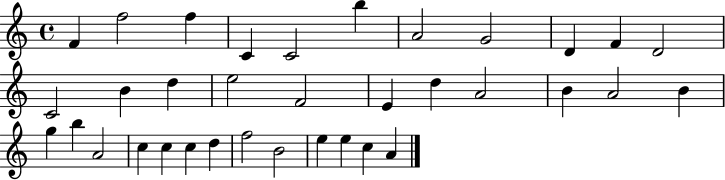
X:1
T:
M:C
L:1/8
K:C
F2 f4 f2 | C2 C4 b2 | A4 G4 | D2 F2 D4 |
C4 B2 d2 | e4 F4 | E2 d2 A4 | B2 A4 B2 |
g2 b2 A4 | c2 c2 c2 d2 | f4 B4 | e2 e2 c2 A2 |]